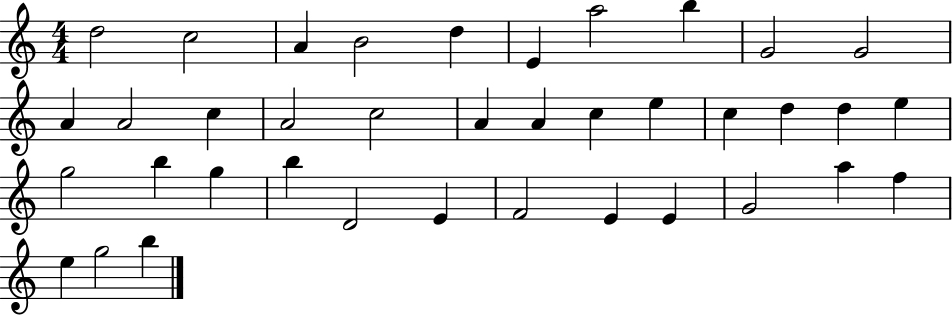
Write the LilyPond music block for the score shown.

{
  \clef treble
  \numericTimeSignature
  \time 4/4
  \key c \major
  d''2 c''2 | a'4 b'2 d''4 | e'4 a''2 b''4 | g'2 g'2 | \break a'4 a'2 c''4 | a'2 c''2 | a'4 a'4 c''4 e''4 | c''4 d''4 d''4 e''4 | \break g''2 b''4 g''4 | b''4 d'2 e'4 | f'2 e'4 e'4 | g'2 a''4 f''4 | \break e''4 g''2 b''4 | \bar "|."
}